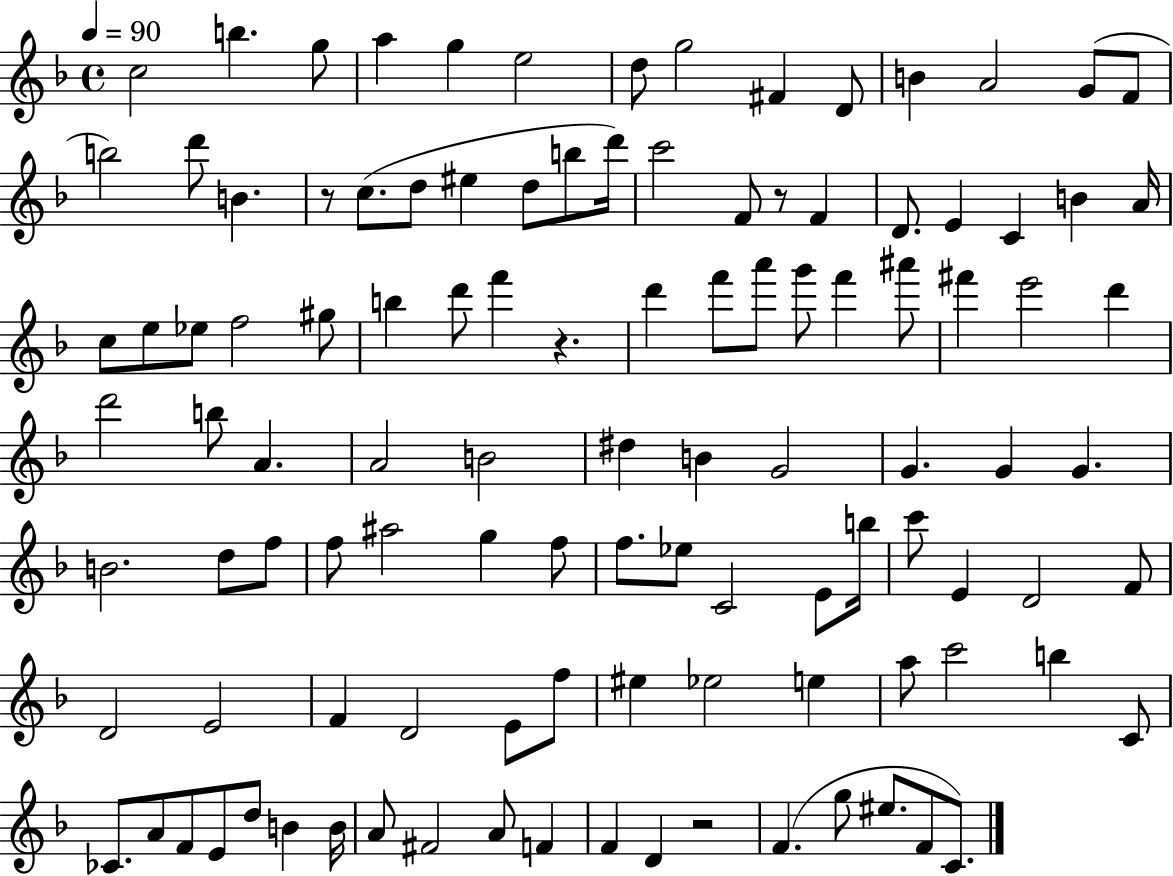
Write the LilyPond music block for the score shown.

{
  \clef treble
  \time 4/4
  \defaultTimeSignature
  \key f \major
  \tempo 4 = 90
  c''2 b''4. g''8 | a''4 g''4 e''2 | d''8 g''2 fis'4 d'8 | b'4 a'2 g'8( f'8 | \break b''2) d'''8 b'4. | r8 c''8.( d''8 eis''4 d''8 b''8 d'''16) | c'''2 f'8 r8 f'4 | d'8. e'4 c'4 b'4 a'16 | \break c''8 e''8 ees''8 f''2 gis''8 | b''4 d'''8 f'''4 r4. | d'''4 f'''8 a'''8 g'''8 f'''4 ais'''8 | fis'''4 e'''2 d'''4 | \break d'''2 b''8 a'4. | a'2 b'2 | dis''4 b'4 g'2 | g'4. g'4 g'4. | \break b'2. d''8 f''8 | f''8 ais''2 g''4 f''8 | f''8. ees''8 c'2 e'8 b''16 | c'''8 e'4 d'2 f'8 | \break d'2 e'2 | f'4 d'2 e'8 f''8 | eis''4 ees''2 e''4 | a''8 c'''2 b''4 c'8 | \break ces'8. a'8 f'8 e'8 d''8 b'4 b'16 | a'8 fis'2 a'8 f'4 | f'4 d'4 r2 | f'4.( g''8 eis''8. f'8 c'8.) | \break \bar "|."
}